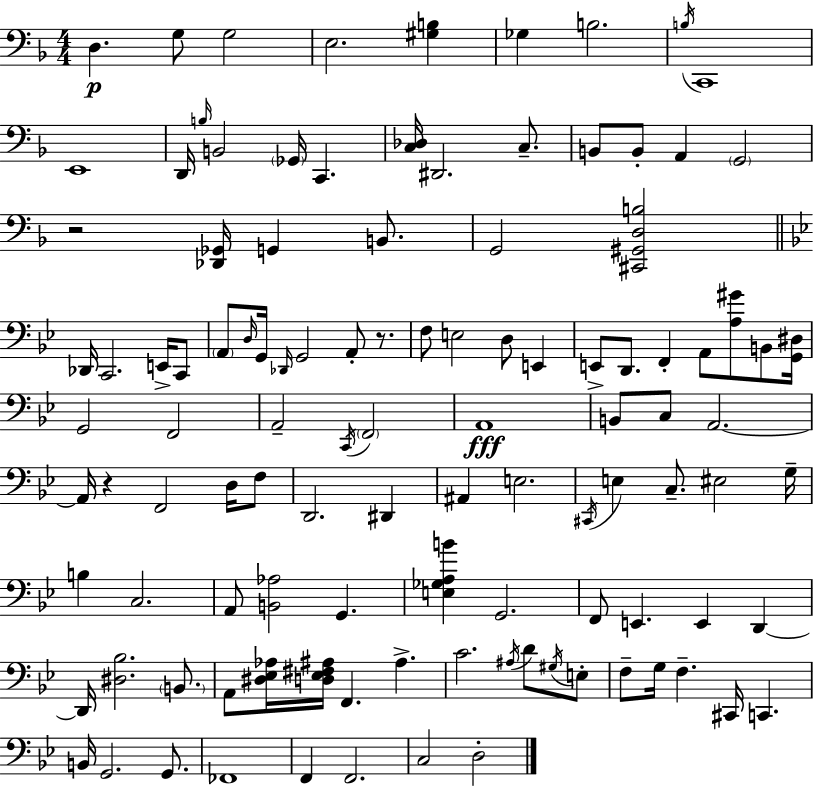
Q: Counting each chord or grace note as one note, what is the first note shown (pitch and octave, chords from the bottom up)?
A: D3